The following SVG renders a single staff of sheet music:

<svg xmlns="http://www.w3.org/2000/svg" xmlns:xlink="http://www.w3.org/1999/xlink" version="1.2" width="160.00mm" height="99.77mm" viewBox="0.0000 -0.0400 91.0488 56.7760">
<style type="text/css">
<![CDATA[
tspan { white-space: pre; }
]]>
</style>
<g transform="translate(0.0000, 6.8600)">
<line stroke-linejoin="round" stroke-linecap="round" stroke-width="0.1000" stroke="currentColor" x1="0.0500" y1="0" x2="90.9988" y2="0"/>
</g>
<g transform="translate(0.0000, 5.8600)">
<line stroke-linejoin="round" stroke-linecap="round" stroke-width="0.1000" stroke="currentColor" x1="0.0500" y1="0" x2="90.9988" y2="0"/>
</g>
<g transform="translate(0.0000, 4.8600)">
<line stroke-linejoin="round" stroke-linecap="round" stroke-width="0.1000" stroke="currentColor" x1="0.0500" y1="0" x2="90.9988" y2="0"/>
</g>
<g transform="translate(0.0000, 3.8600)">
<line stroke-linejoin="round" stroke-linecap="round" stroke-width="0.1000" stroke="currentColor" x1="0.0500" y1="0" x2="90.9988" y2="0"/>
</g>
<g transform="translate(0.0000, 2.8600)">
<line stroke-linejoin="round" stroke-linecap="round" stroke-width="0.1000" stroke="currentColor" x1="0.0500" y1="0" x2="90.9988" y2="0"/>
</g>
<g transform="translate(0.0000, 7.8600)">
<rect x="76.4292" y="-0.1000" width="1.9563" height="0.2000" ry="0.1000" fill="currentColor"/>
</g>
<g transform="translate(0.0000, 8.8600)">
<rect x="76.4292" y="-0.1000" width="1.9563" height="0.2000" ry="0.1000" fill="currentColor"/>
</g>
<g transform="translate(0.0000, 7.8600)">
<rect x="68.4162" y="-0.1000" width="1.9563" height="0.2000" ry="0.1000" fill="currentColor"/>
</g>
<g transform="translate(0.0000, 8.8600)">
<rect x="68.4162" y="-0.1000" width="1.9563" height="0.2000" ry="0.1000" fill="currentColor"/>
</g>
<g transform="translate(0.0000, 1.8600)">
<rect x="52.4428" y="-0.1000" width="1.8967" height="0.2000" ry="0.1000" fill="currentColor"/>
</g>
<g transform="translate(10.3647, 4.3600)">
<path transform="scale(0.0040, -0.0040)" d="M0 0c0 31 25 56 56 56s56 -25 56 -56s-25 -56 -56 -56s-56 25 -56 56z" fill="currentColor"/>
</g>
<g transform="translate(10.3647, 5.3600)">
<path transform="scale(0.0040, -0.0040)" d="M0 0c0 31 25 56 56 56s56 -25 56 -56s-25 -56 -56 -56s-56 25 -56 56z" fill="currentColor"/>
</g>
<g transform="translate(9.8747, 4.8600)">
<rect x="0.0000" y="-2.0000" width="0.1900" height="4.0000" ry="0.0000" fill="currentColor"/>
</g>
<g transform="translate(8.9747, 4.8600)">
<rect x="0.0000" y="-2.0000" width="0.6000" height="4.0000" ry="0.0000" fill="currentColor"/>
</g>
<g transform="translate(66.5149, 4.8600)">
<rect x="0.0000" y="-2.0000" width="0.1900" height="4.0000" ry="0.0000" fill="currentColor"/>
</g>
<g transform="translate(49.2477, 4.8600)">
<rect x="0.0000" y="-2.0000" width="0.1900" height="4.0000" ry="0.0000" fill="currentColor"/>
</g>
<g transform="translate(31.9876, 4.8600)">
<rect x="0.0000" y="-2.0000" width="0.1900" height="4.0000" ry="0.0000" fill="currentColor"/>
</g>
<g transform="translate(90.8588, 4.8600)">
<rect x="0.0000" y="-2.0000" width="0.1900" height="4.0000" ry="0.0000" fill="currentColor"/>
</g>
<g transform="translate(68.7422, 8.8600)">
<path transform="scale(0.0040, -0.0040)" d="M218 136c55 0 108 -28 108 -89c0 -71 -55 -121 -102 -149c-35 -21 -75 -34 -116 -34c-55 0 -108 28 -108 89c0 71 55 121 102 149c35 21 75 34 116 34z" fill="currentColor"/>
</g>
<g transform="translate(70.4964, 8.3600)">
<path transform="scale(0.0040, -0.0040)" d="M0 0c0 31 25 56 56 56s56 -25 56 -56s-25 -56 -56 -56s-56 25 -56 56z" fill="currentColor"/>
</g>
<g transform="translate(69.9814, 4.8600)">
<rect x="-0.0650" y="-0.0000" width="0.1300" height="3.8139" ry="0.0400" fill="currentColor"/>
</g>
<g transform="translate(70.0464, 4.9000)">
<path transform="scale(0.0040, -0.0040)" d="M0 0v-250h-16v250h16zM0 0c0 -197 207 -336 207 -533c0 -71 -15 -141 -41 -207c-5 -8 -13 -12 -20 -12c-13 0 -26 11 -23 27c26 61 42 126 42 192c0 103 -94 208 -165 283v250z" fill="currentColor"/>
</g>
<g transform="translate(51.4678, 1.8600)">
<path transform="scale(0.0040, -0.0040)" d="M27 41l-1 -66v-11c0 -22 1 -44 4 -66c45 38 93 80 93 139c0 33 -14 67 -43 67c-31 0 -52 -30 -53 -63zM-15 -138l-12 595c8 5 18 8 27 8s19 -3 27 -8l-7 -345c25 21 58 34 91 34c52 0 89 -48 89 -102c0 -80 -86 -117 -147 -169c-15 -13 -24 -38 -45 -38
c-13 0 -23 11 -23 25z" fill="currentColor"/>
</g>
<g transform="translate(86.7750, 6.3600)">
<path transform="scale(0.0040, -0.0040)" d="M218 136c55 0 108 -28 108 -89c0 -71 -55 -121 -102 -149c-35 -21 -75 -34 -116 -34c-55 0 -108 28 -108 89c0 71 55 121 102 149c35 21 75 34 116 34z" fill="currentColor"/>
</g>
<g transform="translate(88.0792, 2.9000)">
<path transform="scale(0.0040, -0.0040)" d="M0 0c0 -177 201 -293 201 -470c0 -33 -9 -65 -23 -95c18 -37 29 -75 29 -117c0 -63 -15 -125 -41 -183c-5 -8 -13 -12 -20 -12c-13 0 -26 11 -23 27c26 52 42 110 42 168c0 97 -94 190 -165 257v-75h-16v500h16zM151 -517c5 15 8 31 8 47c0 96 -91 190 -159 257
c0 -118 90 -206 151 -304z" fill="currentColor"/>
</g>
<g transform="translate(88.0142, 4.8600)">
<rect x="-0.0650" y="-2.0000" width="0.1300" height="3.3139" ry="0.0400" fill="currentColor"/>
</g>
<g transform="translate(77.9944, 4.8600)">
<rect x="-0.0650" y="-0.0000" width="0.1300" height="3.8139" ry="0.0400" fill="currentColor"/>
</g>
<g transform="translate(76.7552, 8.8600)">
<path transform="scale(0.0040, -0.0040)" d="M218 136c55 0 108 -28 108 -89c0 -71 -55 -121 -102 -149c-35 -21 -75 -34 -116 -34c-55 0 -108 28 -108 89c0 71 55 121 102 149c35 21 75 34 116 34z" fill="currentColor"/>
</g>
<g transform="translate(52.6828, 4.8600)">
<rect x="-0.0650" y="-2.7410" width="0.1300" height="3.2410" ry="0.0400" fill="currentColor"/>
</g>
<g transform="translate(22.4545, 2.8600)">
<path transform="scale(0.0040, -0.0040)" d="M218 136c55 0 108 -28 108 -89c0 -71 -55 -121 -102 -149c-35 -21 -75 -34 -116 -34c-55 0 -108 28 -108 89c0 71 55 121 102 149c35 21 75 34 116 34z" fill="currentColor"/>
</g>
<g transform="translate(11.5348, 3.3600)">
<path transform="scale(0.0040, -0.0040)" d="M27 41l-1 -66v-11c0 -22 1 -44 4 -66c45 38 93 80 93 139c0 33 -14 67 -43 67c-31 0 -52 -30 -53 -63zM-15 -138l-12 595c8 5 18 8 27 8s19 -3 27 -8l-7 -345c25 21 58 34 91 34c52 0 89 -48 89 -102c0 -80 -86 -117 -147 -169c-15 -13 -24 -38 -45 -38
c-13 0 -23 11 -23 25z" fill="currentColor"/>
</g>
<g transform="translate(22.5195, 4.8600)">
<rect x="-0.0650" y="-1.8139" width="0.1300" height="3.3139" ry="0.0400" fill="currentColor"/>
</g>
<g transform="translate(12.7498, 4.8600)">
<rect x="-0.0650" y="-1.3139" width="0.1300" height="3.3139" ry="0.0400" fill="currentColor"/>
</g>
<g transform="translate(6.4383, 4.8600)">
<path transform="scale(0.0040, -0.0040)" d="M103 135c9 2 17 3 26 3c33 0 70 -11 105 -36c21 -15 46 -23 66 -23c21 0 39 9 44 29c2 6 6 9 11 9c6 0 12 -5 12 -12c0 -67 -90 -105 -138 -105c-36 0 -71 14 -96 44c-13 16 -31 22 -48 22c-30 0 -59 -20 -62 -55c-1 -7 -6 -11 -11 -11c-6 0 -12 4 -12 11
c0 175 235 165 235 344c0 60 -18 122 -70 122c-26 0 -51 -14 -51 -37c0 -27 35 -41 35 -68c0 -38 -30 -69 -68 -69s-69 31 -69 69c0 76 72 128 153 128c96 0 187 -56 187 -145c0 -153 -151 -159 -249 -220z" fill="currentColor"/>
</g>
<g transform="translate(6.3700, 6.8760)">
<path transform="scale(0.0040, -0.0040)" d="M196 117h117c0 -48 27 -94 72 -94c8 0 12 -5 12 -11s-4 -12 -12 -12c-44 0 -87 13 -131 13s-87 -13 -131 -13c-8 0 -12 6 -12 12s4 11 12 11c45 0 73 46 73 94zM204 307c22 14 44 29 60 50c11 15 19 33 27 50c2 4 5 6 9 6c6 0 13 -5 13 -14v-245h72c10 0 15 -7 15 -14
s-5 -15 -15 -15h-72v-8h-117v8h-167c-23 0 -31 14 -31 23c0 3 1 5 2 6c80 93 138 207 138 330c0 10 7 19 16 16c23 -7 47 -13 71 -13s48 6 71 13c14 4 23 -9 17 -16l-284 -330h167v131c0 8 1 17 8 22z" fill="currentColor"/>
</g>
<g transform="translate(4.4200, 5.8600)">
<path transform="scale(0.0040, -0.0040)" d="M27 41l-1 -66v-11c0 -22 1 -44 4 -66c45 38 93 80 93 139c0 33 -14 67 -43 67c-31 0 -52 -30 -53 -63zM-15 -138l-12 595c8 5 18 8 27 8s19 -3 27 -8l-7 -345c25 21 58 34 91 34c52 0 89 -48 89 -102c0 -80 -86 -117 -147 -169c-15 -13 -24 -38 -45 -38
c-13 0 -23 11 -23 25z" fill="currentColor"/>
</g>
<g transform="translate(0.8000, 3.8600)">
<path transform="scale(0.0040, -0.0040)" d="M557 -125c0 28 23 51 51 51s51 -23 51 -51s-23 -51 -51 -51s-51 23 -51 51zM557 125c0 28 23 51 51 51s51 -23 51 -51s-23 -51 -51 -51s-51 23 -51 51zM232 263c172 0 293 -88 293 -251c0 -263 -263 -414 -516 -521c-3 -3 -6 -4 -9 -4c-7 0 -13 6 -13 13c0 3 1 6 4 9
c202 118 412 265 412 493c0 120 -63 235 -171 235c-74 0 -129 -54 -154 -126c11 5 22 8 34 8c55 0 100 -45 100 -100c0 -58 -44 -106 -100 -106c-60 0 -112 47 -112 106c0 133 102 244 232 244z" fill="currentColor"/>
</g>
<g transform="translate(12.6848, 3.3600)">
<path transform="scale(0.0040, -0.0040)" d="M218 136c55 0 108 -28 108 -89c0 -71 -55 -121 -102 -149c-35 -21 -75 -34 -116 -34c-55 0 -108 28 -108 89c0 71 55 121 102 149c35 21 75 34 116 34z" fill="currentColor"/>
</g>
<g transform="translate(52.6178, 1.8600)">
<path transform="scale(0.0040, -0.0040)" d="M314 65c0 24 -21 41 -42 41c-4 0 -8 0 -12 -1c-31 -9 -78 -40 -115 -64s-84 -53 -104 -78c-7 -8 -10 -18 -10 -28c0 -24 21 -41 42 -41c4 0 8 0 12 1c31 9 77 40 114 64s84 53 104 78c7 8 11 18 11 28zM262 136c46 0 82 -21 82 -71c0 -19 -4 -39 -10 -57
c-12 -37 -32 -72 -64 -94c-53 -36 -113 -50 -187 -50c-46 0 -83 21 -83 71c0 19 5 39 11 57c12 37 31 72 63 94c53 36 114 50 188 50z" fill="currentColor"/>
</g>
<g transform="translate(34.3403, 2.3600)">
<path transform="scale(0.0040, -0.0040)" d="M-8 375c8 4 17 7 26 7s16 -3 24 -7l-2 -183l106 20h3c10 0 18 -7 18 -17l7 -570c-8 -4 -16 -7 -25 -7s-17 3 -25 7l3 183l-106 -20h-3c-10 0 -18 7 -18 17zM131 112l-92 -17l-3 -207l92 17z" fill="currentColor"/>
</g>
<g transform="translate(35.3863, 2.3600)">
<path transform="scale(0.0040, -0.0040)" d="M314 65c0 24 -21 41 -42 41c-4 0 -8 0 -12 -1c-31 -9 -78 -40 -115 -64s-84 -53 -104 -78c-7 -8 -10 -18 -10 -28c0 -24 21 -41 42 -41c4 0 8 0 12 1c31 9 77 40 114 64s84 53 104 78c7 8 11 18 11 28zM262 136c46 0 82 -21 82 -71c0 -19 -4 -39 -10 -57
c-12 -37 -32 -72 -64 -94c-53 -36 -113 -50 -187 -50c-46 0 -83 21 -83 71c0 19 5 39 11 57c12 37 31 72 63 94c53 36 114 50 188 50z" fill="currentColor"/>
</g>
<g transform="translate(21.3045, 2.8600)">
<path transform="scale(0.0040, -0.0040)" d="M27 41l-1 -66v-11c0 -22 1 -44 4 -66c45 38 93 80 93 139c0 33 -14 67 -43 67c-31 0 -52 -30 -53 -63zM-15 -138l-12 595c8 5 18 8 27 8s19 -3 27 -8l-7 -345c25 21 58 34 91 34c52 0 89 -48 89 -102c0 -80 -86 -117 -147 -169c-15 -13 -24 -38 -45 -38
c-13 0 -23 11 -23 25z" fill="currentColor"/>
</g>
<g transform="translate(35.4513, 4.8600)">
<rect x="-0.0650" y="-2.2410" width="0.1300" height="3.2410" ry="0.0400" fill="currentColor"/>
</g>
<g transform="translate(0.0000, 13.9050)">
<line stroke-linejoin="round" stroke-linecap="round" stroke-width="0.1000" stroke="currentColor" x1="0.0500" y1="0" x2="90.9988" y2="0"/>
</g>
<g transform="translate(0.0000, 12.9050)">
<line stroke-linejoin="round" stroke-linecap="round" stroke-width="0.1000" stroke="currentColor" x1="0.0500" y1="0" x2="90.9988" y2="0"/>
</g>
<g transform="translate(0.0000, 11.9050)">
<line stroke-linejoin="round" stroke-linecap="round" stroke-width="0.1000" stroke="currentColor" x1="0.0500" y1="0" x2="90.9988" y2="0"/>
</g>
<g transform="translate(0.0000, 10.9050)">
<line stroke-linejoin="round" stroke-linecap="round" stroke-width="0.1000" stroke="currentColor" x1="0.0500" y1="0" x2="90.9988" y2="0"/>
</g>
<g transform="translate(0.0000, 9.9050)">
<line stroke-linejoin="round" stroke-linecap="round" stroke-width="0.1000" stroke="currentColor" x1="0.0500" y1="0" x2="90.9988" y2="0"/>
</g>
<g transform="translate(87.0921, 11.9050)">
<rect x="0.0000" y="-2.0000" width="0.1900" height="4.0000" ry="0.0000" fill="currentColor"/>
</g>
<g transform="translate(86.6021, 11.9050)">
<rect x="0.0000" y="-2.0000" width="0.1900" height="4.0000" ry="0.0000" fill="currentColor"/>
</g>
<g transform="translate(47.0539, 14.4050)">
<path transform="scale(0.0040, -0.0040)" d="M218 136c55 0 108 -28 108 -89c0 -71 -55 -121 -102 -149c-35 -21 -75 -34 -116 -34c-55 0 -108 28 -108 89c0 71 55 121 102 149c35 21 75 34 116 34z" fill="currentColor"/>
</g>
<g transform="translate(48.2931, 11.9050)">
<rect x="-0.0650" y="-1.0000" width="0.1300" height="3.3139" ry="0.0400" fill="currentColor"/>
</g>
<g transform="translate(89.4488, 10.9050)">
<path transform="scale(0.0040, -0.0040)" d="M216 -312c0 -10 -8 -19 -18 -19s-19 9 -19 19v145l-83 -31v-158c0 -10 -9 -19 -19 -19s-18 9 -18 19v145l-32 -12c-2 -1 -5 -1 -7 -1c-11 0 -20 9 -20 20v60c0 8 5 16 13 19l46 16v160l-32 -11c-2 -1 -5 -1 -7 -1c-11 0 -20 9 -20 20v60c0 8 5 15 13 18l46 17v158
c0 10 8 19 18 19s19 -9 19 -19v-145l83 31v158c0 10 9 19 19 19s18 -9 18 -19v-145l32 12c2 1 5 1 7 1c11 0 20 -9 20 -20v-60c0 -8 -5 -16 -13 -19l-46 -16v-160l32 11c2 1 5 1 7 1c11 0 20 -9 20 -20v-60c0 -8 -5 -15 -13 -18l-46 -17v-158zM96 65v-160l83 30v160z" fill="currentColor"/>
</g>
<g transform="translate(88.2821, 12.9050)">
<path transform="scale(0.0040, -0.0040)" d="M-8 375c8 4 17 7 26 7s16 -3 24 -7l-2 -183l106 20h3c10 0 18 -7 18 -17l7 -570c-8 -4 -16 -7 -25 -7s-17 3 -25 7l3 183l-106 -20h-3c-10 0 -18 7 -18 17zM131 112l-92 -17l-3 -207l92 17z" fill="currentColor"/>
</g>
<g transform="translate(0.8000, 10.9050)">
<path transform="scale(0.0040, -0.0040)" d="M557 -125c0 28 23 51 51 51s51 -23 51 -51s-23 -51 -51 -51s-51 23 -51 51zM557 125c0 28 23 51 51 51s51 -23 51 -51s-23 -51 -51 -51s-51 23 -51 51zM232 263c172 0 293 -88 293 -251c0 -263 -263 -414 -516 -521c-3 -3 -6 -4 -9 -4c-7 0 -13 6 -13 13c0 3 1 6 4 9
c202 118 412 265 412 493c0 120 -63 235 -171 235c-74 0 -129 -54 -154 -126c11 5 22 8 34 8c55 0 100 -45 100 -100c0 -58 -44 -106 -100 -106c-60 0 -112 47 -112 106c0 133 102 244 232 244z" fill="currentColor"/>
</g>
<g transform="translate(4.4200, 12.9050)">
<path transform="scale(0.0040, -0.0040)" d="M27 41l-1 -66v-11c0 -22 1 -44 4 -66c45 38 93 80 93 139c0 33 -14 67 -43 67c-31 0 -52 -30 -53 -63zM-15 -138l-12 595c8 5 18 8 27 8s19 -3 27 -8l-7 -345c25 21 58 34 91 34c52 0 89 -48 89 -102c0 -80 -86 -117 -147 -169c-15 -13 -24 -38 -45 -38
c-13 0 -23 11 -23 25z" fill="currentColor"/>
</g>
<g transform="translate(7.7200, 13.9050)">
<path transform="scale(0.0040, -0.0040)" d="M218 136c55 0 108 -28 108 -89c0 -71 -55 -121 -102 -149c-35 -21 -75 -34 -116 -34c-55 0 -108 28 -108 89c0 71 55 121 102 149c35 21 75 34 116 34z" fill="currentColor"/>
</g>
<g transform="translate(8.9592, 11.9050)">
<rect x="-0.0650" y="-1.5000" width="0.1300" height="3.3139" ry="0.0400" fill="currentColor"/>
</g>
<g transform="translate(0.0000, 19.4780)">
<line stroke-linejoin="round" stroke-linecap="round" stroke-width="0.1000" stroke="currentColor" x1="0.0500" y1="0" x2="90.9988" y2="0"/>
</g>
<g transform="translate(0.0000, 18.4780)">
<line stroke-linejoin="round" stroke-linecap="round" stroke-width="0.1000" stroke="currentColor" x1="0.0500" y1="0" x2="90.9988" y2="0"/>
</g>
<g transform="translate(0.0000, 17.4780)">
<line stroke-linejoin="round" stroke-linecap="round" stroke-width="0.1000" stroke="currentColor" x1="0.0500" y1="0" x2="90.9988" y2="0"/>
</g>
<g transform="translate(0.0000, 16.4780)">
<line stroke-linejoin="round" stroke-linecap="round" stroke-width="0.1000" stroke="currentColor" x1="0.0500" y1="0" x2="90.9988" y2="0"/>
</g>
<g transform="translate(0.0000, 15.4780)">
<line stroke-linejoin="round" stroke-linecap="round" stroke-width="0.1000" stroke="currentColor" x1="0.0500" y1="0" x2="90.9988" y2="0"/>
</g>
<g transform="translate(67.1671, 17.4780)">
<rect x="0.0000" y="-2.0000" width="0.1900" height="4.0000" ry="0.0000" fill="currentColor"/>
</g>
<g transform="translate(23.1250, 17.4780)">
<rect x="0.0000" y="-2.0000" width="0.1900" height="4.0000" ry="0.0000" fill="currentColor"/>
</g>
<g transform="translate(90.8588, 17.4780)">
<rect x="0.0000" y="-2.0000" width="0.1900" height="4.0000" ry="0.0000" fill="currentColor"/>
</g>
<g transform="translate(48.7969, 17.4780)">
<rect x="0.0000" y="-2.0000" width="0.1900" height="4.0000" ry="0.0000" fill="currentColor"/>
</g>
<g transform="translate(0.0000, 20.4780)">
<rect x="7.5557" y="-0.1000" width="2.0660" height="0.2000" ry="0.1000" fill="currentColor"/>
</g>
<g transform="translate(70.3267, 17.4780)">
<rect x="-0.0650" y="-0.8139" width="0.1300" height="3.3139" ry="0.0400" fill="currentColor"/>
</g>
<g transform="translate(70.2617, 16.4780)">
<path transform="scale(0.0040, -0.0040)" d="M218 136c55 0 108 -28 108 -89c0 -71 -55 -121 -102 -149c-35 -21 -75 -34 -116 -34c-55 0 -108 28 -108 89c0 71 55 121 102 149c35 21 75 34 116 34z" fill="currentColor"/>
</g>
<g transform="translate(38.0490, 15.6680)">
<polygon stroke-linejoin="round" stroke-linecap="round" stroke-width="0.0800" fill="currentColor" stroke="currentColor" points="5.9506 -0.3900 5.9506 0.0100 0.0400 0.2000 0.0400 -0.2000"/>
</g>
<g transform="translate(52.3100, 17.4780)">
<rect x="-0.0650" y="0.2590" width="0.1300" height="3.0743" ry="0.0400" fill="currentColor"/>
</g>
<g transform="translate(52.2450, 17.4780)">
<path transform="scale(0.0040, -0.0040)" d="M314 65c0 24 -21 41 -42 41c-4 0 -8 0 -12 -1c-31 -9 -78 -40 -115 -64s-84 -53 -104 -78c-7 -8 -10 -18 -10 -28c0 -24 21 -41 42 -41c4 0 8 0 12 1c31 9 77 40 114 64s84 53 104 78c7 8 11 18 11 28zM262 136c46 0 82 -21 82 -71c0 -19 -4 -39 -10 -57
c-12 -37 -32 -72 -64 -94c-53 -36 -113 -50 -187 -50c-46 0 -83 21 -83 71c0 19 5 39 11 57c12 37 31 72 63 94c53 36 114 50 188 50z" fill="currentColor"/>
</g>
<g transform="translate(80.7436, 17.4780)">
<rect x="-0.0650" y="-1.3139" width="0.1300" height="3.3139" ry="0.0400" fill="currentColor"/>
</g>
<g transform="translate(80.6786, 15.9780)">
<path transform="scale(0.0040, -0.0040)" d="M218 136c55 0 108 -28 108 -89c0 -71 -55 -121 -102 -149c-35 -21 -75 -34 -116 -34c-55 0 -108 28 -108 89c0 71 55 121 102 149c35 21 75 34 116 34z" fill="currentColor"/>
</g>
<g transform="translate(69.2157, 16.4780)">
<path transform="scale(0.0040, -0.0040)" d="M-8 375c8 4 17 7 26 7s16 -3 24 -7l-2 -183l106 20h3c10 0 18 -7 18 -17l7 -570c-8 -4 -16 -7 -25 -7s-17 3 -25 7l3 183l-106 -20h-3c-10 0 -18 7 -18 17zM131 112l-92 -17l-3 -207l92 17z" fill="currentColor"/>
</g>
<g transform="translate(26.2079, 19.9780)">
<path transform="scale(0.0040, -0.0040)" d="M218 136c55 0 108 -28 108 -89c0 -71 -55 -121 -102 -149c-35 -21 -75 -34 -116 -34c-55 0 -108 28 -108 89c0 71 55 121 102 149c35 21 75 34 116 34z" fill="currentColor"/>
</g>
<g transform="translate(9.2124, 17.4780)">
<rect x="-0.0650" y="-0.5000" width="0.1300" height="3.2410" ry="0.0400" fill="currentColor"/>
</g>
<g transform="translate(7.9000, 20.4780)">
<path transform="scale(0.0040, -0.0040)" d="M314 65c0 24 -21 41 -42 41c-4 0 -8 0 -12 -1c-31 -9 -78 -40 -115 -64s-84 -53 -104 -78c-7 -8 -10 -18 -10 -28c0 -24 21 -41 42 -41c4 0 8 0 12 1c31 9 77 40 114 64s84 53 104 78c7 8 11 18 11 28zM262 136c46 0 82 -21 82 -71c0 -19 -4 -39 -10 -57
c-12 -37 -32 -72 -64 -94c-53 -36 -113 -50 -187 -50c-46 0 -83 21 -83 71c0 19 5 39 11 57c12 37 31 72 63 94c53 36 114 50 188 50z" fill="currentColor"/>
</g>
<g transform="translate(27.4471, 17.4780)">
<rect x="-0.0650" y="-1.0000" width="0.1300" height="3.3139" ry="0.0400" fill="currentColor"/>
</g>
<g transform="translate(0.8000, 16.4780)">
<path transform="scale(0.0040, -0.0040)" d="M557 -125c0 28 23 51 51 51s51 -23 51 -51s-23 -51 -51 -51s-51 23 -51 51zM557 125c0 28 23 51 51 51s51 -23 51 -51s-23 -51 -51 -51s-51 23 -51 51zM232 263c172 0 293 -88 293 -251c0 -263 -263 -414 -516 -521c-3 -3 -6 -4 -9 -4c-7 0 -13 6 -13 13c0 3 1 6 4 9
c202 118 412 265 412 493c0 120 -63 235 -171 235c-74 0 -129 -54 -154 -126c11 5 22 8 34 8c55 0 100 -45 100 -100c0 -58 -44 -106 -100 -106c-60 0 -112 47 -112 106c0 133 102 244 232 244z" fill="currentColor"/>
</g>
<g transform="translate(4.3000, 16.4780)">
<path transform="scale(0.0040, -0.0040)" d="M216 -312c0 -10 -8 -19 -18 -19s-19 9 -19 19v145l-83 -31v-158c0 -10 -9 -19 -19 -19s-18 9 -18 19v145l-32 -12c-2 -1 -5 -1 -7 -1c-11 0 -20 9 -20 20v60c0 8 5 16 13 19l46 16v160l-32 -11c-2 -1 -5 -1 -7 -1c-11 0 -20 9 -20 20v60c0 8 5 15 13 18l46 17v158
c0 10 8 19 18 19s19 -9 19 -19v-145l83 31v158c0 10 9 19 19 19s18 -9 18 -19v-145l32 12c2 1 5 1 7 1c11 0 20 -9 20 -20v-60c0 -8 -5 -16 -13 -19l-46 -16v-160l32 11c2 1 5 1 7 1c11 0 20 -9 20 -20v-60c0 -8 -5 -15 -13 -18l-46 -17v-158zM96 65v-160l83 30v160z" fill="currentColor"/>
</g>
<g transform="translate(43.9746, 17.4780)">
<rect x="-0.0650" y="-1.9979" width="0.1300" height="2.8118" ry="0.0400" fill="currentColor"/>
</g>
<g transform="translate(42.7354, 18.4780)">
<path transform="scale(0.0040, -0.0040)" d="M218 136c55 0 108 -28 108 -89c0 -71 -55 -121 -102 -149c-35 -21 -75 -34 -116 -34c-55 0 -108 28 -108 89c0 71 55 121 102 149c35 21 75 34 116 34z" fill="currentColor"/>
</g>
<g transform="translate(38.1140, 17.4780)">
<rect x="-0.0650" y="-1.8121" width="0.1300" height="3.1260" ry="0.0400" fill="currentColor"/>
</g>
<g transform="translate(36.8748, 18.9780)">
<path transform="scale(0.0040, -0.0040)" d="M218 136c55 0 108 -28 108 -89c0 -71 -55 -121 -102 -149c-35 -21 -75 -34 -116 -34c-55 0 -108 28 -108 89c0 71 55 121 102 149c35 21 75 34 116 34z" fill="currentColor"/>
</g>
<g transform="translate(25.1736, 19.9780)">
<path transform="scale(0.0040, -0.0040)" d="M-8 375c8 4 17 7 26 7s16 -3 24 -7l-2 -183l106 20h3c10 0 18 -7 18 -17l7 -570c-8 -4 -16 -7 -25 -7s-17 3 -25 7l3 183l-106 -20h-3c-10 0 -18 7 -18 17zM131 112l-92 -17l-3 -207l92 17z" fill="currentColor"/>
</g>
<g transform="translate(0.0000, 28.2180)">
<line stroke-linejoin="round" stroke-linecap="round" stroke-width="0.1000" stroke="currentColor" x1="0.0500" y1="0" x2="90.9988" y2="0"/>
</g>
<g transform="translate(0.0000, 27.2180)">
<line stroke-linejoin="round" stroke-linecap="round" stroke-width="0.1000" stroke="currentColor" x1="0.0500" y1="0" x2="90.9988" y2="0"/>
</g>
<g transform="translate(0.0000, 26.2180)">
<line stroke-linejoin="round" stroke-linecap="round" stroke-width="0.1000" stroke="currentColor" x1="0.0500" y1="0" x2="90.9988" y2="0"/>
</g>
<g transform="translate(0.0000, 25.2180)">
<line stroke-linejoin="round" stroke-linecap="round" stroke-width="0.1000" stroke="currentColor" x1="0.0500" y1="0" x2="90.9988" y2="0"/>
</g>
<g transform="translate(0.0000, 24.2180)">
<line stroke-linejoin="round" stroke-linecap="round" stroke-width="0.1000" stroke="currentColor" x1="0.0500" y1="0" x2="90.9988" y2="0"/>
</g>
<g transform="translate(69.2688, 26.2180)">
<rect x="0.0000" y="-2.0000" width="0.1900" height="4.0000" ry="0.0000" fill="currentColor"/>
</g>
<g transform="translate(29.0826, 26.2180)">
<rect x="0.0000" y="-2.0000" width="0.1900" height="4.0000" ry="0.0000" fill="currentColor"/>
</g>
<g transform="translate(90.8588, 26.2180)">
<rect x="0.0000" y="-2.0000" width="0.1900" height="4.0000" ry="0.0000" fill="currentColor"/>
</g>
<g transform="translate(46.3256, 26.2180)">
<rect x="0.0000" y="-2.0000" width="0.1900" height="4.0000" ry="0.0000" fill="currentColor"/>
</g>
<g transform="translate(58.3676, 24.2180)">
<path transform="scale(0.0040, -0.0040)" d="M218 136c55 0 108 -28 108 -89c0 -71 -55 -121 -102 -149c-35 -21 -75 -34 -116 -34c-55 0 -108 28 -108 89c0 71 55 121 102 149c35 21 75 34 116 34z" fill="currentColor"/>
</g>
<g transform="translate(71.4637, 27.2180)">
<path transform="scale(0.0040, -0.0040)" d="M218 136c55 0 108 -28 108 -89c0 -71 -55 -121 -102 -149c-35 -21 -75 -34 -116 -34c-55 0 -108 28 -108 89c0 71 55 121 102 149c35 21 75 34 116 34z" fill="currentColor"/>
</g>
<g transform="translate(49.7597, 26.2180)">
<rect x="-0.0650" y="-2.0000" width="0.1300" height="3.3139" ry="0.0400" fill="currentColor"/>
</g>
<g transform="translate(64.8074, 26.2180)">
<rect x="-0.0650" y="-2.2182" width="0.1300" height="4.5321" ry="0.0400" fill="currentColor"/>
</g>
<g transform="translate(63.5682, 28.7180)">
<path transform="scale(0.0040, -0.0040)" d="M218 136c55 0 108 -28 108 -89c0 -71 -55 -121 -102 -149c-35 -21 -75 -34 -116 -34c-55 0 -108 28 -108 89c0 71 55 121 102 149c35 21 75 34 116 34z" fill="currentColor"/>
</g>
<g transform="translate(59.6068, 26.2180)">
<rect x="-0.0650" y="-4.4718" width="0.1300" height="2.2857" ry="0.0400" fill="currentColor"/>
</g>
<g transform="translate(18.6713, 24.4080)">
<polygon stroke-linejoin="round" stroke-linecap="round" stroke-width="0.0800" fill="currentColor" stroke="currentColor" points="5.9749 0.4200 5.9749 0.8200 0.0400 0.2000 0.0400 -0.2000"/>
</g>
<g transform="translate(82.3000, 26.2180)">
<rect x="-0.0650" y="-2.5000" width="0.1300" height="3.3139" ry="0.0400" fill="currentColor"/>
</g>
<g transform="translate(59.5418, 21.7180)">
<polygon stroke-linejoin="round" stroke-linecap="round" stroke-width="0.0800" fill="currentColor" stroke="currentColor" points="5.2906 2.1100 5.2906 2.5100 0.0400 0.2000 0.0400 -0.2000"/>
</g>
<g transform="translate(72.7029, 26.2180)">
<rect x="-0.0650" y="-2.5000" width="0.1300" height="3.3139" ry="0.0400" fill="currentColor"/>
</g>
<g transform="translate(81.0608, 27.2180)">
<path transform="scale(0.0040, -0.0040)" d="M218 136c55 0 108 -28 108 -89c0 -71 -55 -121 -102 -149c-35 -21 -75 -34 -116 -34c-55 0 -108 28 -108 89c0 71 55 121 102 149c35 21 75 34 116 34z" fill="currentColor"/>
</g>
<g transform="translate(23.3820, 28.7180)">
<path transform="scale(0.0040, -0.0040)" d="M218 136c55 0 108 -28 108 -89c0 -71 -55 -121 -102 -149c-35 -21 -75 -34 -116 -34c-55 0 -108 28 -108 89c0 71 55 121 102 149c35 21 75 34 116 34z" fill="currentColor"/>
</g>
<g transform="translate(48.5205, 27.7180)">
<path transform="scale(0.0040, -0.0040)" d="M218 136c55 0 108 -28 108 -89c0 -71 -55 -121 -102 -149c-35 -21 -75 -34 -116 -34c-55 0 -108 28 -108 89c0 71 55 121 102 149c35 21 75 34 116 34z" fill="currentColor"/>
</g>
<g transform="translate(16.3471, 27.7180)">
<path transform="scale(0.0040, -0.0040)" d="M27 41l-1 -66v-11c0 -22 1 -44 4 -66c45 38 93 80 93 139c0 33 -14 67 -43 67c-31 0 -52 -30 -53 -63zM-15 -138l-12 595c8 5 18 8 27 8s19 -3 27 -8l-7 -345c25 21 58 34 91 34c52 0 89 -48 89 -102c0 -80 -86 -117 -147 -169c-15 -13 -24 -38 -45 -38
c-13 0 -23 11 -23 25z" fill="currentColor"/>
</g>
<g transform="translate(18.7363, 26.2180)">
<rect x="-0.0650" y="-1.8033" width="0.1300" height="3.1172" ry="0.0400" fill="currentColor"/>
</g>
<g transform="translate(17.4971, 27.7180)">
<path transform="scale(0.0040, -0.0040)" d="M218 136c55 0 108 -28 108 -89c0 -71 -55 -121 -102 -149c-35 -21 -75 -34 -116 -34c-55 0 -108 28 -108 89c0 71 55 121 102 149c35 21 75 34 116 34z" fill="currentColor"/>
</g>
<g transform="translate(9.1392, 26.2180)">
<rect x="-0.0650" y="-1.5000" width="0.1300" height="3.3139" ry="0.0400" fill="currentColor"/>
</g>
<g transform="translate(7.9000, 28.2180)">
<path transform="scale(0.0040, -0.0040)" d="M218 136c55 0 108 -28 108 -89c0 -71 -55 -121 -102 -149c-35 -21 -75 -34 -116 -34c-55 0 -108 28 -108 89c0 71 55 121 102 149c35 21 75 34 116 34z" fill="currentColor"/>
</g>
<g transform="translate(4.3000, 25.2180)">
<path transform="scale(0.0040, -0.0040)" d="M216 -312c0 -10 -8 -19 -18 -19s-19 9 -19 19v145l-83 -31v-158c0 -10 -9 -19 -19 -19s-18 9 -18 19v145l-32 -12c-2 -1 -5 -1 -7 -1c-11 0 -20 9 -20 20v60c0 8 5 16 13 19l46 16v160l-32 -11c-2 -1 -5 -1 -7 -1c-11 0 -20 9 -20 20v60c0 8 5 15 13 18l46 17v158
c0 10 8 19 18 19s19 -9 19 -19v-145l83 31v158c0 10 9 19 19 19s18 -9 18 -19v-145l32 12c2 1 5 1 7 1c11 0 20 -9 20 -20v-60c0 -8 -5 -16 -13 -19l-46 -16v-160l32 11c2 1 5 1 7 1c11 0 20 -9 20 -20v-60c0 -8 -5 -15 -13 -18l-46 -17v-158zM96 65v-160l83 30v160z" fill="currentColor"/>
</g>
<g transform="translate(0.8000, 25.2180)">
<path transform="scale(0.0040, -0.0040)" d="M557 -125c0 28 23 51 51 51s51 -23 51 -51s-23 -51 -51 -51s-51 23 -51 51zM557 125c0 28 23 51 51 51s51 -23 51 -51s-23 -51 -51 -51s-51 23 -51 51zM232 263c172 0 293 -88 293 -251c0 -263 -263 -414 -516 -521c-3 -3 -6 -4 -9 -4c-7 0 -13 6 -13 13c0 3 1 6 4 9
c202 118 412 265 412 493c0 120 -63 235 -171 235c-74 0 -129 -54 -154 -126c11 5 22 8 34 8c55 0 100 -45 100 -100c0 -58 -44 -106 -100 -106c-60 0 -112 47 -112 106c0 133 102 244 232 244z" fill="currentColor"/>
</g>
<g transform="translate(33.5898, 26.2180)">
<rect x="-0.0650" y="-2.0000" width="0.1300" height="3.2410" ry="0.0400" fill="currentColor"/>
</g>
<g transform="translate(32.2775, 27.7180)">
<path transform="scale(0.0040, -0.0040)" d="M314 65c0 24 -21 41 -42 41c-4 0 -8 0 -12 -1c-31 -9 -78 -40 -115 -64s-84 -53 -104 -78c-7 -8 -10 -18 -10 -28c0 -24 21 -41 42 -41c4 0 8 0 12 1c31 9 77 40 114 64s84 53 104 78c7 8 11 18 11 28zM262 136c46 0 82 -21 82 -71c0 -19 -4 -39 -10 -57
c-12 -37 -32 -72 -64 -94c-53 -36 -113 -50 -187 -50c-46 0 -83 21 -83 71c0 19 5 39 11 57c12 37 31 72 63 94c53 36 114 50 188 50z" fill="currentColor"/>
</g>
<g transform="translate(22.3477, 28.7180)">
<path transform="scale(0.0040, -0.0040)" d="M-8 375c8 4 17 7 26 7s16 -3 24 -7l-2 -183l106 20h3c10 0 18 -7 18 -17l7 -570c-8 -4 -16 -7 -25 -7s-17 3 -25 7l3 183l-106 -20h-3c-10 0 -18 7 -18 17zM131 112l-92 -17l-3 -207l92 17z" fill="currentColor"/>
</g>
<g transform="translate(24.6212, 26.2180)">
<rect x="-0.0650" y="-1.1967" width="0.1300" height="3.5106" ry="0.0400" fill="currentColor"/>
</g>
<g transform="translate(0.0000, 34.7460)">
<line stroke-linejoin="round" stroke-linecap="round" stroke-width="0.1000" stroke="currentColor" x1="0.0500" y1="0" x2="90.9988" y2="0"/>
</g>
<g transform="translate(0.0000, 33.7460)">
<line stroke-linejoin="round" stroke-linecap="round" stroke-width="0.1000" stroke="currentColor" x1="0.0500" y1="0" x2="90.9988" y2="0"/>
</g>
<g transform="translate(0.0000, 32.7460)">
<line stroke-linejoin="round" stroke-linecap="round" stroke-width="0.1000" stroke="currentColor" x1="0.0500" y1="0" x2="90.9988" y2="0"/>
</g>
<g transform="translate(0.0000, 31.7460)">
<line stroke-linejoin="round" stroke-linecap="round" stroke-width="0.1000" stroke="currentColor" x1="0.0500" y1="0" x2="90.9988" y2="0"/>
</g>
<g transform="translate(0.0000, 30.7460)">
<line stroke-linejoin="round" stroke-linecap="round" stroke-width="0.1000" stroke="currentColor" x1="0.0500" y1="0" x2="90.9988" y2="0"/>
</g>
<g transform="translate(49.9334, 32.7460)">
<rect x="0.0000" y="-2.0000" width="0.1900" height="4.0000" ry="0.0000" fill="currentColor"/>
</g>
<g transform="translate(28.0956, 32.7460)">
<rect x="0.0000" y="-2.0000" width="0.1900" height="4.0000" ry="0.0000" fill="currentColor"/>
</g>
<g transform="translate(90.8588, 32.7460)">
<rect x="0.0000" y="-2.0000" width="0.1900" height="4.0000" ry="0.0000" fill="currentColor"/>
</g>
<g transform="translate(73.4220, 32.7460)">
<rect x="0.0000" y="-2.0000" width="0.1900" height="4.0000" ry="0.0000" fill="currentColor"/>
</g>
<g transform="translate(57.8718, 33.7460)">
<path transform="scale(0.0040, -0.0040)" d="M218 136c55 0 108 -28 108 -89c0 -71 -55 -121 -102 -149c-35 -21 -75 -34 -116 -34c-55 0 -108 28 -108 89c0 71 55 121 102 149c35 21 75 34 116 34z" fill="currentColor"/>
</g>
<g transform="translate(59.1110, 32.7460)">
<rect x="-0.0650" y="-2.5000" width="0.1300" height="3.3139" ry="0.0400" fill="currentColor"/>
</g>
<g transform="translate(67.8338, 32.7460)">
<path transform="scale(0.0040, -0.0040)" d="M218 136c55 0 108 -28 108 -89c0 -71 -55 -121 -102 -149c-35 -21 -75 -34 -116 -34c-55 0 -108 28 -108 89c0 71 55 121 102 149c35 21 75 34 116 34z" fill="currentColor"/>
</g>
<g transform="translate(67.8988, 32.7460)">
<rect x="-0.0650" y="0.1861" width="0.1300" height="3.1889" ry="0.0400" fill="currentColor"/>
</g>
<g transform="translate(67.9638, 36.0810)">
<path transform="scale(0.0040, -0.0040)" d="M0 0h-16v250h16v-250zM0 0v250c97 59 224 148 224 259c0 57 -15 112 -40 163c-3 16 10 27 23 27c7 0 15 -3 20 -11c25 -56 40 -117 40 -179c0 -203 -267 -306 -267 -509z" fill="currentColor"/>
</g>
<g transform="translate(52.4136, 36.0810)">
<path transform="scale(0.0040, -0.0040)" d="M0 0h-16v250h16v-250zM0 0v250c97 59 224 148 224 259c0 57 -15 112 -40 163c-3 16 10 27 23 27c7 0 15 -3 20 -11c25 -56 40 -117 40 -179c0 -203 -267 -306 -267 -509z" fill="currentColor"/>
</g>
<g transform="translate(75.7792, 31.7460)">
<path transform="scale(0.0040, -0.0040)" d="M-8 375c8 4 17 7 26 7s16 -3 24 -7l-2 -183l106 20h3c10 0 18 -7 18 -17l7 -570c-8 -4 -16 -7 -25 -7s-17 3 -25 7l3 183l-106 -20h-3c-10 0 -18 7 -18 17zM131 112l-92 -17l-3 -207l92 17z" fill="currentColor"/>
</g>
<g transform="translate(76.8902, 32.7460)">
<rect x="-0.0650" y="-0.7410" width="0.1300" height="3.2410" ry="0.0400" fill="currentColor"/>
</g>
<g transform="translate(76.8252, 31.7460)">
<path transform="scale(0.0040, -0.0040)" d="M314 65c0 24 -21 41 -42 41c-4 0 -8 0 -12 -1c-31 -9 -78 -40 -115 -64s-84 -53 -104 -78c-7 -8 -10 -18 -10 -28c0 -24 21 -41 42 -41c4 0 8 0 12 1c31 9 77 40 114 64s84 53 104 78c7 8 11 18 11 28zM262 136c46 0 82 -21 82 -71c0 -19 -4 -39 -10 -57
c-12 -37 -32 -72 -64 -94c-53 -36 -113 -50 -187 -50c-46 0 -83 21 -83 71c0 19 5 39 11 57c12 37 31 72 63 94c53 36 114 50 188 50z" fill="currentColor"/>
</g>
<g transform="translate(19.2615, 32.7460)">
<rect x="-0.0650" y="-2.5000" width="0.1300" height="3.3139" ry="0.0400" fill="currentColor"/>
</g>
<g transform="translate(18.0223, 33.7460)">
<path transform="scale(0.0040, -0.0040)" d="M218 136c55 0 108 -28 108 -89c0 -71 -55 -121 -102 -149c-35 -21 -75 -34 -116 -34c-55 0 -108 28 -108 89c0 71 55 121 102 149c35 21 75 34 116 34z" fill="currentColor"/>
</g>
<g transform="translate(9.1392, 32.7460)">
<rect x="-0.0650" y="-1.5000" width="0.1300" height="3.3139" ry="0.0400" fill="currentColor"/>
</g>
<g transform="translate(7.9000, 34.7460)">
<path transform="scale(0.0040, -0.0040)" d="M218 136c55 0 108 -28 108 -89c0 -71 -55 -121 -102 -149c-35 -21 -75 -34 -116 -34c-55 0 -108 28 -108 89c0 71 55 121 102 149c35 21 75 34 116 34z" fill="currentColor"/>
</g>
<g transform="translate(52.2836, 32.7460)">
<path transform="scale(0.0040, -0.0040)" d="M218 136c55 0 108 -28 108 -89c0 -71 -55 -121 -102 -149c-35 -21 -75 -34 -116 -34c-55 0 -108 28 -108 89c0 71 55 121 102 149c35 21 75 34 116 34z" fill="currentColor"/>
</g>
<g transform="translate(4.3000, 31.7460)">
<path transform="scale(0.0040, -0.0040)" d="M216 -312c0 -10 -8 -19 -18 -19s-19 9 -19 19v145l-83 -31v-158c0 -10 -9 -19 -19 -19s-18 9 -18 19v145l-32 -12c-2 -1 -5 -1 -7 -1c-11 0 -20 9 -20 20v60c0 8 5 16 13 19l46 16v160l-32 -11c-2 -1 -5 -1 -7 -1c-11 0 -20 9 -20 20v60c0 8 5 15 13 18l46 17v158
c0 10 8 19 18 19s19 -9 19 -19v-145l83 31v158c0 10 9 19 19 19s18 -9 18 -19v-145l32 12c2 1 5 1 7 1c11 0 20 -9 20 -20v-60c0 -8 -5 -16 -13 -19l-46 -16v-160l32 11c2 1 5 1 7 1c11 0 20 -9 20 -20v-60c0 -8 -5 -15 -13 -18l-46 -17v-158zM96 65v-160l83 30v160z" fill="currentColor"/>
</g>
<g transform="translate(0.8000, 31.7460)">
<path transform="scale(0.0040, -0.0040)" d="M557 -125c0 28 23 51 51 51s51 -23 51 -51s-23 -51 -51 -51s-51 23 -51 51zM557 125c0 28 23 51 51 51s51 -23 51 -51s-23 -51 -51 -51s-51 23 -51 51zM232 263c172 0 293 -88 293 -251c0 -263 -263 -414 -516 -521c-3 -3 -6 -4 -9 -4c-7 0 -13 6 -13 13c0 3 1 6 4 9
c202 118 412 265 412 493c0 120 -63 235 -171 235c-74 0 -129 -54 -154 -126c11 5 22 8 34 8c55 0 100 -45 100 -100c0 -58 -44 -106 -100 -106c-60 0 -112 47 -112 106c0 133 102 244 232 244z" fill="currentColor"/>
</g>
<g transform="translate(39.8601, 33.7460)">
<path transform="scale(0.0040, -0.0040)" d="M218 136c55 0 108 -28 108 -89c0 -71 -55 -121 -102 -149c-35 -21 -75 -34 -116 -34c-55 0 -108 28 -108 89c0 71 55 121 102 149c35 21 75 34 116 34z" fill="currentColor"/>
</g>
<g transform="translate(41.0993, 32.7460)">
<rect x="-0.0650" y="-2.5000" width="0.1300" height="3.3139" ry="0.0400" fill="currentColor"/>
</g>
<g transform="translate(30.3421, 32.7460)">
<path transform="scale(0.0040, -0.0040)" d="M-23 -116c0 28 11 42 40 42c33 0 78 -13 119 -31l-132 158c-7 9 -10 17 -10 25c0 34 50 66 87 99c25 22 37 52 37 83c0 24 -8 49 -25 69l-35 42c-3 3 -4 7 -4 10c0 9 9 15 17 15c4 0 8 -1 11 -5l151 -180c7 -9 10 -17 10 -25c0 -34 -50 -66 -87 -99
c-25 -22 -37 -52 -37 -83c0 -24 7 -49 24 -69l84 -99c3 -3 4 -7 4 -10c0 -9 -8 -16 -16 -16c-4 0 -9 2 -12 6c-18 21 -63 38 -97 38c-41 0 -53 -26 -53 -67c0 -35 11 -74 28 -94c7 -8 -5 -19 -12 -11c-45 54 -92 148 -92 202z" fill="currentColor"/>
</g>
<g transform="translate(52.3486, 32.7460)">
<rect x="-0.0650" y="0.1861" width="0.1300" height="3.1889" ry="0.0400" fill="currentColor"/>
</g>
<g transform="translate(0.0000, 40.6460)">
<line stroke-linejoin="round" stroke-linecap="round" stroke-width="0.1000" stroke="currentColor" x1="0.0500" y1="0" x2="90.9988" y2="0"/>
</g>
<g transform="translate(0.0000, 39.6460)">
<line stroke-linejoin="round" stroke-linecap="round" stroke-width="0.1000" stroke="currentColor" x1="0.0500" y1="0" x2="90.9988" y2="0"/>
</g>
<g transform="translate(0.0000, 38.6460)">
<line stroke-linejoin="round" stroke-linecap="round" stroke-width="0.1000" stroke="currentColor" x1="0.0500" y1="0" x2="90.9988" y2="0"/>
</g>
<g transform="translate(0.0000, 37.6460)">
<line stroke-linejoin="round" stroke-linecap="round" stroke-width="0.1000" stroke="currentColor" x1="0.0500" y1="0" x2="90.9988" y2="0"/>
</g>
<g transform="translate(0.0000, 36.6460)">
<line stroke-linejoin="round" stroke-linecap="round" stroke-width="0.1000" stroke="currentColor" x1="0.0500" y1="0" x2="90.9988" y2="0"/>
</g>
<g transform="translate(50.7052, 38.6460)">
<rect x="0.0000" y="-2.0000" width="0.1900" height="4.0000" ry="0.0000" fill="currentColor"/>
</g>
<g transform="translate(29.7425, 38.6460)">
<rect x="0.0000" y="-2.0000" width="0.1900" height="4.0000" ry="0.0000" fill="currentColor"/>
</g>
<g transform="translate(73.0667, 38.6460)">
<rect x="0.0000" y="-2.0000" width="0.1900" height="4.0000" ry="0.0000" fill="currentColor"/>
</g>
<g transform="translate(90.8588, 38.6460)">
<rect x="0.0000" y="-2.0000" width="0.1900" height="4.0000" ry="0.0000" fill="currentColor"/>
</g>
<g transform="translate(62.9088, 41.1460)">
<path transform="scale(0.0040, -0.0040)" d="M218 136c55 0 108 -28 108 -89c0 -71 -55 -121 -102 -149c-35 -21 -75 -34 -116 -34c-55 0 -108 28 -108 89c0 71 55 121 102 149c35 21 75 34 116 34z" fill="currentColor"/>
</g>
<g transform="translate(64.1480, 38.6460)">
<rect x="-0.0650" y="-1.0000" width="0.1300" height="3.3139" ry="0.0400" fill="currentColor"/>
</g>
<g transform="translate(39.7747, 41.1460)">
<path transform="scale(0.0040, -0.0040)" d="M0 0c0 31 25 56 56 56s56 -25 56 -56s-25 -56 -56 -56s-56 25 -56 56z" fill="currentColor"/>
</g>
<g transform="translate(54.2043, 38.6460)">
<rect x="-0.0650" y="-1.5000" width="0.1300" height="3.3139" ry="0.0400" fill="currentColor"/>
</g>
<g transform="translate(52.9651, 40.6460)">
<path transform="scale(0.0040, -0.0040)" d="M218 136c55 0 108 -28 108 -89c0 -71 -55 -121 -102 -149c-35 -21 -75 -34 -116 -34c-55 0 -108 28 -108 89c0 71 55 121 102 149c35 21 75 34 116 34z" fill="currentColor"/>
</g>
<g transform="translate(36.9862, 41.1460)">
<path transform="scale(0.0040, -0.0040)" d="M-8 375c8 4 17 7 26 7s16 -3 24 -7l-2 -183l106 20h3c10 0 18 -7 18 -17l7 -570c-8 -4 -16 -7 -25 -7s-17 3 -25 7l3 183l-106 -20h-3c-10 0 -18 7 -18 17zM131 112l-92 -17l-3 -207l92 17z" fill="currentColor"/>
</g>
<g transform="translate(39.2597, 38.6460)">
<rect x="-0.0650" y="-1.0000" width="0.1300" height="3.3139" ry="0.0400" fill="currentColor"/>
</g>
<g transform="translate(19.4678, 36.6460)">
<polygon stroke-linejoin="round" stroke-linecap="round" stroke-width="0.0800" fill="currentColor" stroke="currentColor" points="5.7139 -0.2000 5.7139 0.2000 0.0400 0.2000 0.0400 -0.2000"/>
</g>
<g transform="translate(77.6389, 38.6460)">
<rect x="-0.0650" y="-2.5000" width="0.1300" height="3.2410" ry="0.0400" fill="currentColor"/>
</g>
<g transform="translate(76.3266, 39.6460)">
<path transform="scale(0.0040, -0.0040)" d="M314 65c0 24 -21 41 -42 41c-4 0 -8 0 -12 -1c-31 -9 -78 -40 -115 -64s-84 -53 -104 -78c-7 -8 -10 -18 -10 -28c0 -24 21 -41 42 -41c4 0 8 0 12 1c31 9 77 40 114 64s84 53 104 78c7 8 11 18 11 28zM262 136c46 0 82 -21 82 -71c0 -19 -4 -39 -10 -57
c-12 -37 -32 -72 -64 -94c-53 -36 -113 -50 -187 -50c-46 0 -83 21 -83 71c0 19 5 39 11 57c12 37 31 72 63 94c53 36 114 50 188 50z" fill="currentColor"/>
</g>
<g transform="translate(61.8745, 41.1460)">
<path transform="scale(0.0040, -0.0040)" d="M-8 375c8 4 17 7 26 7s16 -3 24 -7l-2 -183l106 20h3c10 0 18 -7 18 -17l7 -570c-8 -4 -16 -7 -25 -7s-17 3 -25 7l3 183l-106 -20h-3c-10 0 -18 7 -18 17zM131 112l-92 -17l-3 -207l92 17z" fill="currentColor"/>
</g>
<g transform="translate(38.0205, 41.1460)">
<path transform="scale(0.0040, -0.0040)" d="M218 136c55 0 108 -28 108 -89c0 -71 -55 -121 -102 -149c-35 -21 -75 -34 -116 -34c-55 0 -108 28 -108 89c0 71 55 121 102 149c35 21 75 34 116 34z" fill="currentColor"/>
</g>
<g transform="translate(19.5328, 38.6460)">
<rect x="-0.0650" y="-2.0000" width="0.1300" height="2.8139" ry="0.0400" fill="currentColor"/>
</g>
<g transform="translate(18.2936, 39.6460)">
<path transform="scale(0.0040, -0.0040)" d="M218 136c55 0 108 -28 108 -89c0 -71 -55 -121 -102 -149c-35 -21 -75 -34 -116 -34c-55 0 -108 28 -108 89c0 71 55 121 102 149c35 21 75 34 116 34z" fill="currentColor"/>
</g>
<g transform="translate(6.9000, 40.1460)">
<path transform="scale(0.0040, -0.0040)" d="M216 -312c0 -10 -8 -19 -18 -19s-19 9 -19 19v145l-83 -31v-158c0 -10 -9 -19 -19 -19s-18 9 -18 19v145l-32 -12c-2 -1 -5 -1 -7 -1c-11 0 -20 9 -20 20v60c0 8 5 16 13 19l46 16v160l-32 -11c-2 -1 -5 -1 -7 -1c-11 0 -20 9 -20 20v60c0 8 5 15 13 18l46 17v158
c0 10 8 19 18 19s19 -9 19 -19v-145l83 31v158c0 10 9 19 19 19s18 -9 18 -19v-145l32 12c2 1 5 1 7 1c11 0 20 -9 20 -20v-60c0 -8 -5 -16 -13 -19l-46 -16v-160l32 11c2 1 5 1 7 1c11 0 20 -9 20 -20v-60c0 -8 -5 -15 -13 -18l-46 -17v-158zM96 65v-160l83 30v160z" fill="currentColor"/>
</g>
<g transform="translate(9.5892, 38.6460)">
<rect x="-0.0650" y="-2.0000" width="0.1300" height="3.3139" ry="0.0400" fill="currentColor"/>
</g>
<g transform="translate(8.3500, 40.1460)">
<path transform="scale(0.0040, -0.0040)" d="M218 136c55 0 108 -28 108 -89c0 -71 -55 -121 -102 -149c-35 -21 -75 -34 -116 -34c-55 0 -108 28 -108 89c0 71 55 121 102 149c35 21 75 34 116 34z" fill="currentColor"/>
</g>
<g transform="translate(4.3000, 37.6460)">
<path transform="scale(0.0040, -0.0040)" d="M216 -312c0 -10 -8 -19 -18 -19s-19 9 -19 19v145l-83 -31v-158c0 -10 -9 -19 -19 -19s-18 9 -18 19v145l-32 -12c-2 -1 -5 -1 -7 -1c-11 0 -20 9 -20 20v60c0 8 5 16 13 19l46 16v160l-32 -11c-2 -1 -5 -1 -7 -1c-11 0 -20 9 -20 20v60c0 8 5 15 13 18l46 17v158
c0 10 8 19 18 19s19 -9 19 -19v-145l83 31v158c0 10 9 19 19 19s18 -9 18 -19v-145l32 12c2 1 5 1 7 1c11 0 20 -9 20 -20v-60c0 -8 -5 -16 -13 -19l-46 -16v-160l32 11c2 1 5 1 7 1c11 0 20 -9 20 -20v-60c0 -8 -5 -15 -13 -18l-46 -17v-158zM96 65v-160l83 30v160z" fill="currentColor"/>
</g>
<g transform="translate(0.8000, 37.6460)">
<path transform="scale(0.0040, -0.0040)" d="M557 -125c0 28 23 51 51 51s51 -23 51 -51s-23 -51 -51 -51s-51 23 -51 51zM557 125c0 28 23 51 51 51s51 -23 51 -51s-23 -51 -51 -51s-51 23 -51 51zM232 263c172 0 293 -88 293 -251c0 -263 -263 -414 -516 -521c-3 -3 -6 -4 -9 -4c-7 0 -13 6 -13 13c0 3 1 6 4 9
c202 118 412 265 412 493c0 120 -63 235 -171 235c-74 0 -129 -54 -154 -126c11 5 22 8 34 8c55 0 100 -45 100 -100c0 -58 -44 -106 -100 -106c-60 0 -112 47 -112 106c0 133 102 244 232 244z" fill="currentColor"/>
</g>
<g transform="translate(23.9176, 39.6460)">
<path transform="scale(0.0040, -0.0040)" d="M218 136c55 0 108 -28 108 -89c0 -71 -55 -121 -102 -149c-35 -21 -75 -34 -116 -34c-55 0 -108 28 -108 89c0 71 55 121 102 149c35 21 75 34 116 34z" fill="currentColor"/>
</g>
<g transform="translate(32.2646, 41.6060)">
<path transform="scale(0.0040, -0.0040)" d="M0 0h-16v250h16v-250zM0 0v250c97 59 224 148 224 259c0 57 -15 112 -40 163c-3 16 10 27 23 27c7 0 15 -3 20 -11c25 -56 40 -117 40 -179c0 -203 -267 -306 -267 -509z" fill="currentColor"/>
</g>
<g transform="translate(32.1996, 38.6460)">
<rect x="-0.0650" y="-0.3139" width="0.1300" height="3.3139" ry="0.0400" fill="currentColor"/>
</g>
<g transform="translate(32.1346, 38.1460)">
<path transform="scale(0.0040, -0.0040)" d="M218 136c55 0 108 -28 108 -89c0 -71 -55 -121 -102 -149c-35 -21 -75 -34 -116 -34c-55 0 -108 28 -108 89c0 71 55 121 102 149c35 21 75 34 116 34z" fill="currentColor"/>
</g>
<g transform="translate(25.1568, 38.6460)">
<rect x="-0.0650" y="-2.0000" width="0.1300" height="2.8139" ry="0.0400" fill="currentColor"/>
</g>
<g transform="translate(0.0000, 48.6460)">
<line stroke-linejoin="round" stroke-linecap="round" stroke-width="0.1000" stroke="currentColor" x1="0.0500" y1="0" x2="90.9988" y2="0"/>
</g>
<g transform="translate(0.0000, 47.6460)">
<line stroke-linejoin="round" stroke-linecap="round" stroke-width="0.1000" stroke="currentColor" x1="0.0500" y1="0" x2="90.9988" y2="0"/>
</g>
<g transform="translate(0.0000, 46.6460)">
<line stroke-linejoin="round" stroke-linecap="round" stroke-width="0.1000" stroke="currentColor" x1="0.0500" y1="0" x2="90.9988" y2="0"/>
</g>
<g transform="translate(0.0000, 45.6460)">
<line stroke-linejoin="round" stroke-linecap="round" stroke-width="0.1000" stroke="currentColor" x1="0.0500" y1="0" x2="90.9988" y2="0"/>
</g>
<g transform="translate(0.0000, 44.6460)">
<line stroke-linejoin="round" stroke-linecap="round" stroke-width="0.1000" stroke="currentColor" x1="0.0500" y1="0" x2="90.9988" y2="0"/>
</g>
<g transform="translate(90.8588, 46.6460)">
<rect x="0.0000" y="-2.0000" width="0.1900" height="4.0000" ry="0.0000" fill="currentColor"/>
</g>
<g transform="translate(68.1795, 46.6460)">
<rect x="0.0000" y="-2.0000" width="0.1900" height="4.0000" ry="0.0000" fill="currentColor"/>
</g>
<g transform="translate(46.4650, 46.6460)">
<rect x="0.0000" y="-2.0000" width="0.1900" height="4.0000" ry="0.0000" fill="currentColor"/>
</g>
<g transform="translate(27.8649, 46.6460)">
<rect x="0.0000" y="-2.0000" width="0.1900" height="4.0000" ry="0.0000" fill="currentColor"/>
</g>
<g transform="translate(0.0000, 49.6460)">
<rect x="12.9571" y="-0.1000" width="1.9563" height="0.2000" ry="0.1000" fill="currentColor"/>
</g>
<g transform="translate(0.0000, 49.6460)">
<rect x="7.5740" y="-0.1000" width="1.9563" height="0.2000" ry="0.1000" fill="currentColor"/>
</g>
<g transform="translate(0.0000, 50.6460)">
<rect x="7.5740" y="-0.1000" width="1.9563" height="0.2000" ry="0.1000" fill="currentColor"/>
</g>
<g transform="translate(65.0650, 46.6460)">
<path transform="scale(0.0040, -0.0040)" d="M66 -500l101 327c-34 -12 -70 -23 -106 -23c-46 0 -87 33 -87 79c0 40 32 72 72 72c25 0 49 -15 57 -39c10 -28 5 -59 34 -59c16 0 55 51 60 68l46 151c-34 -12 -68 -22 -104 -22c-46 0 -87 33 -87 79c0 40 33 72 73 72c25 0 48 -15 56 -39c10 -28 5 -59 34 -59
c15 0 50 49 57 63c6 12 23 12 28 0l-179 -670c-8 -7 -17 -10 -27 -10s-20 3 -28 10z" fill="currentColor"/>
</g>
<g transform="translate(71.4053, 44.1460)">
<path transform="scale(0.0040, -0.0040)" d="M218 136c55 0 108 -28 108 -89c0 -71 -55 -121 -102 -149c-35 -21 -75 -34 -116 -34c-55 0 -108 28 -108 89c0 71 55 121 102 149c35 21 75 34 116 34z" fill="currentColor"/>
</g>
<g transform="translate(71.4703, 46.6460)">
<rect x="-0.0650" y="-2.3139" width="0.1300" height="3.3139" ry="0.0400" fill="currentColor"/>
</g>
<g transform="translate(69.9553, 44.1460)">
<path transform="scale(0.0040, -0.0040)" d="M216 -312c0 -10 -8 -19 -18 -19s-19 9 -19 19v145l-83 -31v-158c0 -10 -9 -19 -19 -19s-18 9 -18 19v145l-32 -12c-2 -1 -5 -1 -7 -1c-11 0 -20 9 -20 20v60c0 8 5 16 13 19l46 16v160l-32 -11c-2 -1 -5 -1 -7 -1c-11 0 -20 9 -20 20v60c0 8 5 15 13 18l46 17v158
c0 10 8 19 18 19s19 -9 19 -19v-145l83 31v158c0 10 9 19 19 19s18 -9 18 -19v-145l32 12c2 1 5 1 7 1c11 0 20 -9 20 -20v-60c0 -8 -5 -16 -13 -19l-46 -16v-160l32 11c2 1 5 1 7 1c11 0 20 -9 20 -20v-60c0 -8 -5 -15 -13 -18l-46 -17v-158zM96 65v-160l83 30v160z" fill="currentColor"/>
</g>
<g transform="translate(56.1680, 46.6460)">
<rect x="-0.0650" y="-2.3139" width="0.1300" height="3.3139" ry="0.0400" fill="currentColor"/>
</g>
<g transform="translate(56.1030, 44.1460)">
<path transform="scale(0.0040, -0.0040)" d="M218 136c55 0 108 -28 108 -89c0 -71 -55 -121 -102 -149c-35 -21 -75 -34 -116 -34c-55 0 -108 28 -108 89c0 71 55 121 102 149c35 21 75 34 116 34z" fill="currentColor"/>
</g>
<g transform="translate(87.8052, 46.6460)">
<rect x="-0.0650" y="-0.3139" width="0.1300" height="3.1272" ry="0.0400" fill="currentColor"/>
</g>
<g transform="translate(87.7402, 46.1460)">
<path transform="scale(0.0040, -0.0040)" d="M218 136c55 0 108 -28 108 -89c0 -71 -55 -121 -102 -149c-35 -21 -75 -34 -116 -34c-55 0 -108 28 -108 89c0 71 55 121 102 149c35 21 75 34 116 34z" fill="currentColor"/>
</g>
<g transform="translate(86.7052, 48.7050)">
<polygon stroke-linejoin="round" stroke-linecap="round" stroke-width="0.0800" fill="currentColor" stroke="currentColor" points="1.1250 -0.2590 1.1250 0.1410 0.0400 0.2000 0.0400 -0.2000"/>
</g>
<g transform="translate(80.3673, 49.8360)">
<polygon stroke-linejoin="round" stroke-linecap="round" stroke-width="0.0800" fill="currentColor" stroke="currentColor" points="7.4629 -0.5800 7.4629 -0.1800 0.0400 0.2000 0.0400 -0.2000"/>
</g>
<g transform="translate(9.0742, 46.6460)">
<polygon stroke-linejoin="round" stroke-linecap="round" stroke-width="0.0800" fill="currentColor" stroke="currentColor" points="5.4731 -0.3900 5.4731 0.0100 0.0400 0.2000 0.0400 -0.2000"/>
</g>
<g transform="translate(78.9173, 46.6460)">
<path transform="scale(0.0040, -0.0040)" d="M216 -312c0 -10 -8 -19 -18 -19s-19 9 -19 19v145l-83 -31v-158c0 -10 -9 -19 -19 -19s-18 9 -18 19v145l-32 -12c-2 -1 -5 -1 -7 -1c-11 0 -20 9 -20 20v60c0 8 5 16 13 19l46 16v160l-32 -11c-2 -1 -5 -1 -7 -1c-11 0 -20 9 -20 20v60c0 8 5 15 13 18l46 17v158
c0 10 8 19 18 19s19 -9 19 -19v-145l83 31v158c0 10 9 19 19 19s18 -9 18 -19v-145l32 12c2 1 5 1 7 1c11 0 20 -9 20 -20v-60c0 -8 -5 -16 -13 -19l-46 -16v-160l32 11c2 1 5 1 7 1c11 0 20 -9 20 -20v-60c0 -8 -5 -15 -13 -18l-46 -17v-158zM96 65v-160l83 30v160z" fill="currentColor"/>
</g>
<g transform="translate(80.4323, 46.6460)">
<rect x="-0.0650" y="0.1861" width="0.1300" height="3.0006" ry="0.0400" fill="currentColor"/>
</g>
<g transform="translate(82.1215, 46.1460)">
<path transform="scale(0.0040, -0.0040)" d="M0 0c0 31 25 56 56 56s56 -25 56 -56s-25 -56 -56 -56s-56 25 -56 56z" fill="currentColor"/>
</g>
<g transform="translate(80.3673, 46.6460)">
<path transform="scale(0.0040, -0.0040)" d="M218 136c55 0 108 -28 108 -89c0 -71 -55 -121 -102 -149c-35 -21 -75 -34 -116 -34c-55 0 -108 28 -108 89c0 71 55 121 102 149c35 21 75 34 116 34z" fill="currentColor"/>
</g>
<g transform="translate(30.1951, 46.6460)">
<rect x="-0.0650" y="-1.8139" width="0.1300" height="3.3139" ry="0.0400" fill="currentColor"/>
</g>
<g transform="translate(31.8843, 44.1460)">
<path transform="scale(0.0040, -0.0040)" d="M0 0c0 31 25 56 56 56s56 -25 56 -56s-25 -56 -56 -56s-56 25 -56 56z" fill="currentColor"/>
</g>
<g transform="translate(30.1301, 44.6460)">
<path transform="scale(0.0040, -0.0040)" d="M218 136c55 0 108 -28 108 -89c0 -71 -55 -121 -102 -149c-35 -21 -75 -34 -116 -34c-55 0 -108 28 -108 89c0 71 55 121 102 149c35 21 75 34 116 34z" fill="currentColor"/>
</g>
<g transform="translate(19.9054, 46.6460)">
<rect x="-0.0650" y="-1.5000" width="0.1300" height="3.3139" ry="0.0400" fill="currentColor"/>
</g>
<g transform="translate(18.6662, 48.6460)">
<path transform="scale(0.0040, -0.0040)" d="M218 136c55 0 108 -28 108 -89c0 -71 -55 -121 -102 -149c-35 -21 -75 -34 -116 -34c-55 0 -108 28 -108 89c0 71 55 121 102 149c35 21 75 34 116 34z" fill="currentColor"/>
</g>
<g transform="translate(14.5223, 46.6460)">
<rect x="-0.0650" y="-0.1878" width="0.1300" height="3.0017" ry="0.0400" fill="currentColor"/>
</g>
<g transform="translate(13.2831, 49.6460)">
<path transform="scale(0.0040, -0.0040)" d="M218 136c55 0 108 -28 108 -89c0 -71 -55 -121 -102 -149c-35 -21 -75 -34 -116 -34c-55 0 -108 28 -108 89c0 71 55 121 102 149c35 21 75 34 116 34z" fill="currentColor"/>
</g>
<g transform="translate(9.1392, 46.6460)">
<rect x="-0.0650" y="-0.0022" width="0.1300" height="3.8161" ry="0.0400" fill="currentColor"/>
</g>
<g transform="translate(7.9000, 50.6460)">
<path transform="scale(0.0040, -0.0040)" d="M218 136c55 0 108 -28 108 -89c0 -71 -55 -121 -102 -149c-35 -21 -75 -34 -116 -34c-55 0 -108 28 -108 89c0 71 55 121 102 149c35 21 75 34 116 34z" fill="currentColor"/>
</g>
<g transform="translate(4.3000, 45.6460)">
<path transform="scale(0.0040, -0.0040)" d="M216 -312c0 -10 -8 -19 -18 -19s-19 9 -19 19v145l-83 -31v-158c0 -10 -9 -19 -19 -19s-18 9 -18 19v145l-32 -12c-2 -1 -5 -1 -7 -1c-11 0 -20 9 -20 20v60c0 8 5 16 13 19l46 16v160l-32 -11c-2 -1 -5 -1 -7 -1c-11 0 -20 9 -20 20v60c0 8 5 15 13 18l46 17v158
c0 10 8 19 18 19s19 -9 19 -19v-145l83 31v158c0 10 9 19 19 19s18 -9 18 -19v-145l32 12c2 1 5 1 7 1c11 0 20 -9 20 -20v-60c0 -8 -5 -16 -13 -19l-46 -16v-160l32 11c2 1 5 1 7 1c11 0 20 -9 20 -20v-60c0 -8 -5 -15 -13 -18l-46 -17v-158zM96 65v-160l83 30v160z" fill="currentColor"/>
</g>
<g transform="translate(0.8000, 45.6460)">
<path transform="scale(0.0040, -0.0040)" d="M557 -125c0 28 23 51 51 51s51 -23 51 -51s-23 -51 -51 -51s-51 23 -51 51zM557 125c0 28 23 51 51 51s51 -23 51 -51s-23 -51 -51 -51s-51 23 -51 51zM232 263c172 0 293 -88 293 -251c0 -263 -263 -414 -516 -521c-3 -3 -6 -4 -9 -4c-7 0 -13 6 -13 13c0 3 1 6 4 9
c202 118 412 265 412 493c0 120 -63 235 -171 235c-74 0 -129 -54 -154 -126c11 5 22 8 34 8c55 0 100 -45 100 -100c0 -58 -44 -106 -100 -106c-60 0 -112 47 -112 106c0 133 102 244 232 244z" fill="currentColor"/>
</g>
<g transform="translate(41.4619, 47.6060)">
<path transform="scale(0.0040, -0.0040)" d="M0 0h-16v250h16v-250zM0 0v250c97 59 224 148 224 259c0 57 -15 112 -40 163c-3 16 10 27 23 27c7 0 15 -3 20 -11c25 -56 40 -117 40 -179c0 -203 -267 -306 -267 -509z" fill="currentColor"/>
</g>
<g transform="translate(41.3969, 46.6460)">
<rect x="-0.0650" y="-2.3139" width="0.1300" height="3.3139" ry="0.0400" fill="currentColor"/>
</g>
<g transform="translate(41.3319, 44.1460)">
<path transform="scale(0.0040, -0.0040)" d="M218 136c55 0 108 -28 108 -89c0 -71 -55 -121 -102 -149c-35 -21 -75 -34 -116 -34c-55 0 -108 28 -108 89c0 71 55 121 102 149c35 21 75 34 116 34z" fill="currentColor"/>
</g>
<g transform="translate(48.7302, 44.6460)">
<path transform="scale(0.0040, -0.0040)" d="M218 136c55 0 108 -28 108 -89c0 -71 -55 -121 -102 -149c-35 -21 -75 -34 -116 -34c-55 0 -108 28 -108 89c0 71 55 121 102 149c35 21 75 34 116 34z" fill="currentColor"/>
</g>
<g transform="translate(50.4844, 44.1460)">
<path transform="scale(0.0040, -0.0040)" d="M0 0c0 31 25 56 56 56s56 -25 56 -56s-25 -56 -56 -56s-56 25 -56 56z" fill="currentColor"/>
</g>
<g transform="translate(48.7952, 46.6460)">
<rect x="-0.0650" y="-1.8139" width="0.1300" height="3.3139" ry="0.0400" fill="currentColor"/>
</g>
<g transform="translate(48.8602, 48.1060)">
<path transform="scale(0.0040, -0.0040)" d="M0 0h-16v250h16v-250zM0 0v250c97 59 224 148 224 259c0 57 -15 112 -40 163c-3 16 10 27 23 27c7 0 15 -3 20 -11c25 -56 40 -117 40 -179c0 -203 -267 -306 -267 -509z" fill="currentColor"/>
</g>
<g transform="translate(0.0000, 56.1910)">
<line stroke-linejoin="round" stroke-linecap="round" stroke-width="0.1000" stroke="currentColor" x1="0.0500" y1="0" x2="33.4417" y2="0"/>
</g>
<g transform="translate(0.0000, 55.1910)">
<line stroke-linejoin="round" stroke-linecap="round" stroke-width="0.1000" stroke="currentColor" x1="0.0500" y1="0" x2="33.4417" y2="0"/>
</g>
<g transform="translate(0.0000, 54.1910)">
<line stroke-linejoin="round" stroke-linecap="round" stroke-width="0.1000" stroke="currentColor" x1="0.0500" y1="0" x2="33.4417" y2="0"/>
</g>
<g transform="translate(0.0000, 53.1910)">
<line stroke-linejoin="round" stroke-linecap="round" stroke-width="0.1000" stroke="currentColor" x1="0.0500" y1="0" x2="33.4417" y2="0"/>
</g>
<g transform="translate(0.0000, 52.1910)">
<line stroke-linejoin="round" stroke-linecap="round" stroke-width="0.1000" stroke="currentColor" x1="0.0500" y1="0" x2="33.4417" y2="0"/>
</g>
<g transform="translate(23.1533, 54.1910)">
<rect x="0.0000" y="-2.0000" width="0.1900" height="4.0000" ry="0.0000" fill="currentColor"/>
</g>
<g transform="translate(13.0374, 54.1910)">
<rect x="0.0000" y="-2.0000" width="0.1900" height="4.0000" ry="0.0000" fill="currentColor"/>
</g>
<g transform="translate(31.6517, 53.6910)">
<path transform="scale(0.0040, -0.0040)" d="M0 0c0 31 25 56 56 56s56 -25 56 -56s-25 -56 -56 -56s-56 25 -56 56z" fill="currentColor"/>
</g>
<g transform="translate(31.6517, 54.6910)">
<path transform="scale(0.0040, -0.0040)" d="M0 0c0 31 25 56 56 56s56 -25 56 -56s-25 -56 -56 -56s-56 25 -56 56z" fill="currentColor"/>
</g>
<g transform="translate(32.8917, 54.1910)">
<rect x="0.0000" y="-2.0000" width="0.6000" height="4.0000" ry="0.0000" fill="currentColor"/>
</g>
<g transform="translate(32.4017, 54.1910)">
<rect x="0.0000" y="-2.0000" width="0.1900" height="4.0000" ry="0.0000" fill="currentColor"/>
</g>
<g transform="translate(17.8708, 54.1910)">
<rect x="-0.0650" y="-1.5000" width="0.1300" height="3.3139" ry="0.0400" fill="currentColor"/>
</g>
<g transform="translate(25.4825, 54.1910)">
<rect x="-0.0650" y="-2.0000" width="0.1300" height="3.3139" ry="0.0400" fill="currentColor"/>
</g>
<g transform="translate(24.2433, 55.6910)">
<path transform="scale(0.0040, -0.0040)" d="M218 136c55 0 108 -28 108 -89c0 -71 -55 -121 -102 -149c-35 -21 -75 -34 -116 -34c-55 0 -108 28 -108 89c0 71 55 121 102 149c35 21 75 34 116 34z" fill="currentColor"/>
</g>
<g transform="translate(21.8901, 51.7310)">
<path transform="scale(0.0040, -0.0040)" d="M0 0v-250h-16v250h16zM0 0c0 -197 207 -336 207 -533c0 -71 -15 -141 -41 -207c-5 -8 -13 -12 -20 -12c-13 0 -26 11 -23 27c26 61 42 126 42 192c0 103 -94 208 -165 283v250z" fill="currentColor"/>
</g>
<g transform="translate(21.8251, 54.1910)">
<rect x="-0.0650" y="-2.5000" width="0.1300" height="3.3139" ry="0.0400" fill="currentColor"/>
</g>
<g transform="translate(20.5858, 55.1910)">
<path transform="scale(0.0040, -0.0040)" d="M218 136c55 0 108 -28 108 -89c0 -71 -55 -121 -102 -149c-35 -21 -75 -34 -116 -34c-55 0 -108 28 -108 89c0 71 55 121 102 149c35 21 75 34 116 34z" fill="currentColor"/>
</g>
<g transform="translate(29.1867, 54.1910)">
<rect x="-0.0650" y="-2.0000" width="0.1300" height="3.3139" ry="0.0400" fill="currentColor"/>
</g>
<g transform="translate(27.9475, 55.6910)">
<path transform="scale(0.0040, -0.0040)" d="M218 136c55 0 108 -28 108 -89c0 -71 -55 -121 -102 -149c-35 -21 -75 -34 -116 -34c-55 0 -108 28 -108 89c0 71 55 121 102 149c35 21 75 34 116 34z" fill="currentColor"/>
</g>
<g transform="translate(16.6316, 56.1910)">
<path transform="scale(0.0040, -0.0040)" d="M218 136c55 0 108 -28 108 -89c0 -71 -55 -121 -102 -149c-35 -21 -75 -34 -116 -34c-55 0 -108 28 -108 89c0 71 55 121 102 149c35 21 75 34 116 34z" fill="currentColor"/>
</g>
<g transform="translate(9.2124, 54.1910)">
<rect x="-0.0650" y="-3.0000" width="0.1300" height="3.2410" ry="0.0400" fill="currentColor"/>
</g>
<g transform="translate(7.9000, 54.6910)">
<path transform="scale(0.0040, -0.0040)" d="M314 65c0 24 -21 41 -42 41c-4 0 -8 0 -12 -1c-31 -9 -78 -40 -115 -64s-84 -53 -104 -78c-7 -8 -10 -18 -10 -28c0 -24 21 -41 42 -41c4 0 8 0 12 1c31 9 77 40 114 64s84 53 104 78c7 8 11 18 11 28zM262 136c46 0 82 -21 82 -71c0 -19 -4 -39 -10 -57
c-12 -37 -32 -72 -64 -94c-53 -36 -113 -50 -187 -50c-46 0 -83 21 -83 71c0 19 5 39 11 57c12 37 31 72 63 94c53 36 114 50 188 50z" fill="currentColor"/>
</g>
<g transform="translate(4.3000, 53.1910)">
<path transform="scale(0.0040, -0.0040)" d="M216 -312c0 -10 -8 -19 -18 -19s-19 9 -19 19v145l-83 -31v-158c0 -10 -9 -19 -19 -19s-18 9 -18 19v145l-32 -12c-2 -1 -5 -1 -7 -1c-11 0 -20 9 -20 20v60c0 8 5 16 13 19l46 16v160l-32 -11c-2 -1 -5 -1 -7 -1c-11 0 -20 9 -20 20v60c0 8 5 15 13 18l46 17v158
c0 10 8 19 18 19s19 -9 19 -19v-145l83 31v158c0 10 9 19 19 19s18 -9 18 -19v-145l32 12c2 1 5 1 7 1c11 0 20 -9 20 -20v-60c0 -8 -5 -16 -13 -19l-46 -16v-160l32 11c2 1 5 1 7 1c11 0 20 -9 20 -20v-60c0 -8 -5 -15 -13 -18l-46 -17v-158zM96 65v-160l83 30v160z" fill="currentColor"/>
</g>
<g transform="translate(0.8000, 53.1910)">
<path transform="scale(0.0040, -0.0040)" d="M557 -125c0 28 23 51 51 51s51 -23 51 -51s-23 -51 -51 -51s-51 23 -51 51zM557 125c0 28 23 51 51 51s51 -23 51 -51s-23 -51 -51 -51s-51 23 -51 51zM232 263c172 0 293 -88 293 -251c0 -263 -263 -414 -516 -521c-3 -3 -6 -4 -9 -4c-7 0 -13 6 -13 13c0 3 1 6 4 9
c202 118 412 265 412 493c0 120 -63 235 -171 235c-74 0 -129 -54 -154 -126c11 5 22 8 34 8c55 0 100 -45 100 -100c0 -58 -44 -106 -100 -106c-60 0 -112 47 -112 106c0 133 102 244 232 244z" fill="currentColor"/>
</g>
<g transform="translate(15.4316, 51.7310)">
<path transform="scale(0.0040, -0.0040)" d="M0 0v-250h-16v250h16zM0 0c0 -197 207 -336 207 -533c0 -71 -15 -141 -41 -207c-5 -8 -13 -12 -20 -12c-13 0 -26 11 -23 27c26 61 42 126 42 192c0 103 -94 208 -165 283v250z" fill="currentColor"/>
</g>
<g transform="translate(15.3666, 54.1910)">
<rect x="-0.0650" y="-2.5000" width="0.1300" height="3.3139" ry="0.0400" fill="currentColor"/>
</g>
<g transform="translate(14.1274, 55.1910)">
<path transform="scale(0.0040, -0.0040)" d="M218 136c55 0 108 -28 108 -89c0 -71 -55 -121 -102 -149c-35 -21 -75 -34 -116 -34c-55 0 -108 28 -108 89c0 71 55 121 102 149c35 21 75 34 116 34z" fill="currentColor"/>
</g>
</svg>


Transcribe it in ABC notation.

X:1
T:
M:2/4
L:1/8
K:F clef=bass
|: _G,2 _A,2 | =B,4 | _C4 | C,,3/2 C,,2 A,,/2 |
G,,2 F,,2 ||
K:G clef=bass
E,,4 | =F,,2 A,, B,, | D,4 | =F,2 G,2 |
G,,2 _A,, =F,, | A,,4 | A,,2 A, F,, | B,,2 B,,2 |
G,,2 B,,2 | z2 B,,2 | D, B,,2 D, | =F,4 |
^A,,2 B,, B,, | E, =F,,3 | G,,2 =F,,2 | B,,4 |
C,, E,, G,,2 | A,3 B, | A,3/2 B,2 z/2 | ^B,2 ^D,3/2 E,/2 |
C,4 | B,, G,,2 B,, | A,,2 A,,2 :|